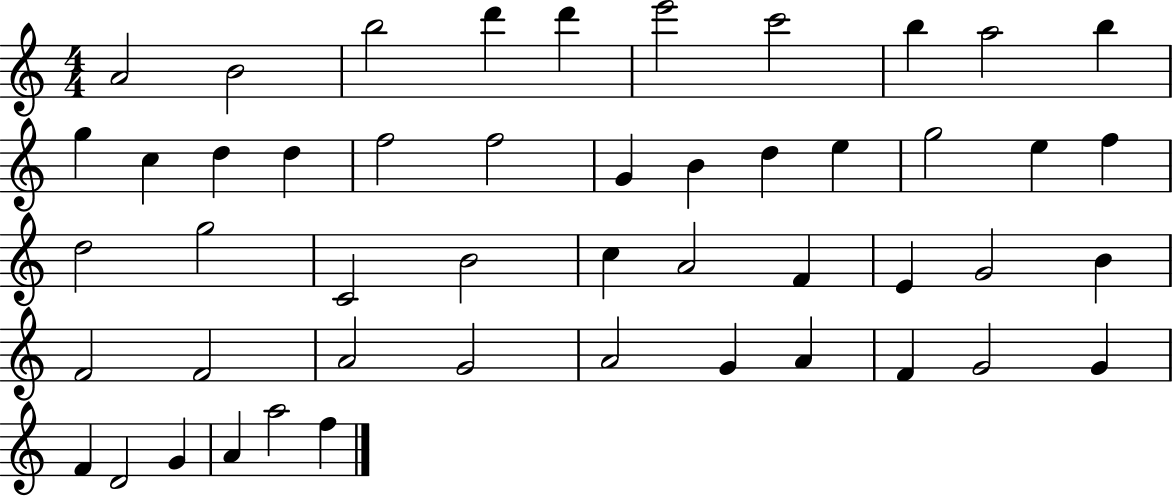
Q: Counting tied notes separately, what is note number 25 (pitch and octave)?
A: G5